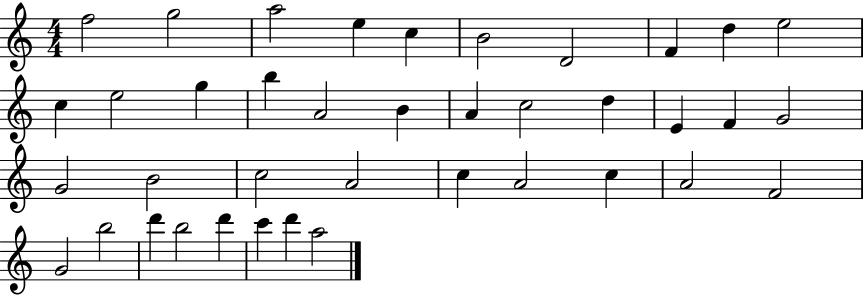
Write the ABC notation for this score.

X:1
T:
M:4/4
L:1/8
K:C
f4 g4 | a4 e2 c2 | B4 D4 | F2 d2 e4 |
c2 e4 g2 | b2 A4 B2 | A2 c4 d2 | E2 F2 G4 |
G4 B4 | c4 A4 | c2 A4 c2 | A4 F4 |
G4 b4 | d'2 b4 d'2 | c'2 d'2 a4 |]